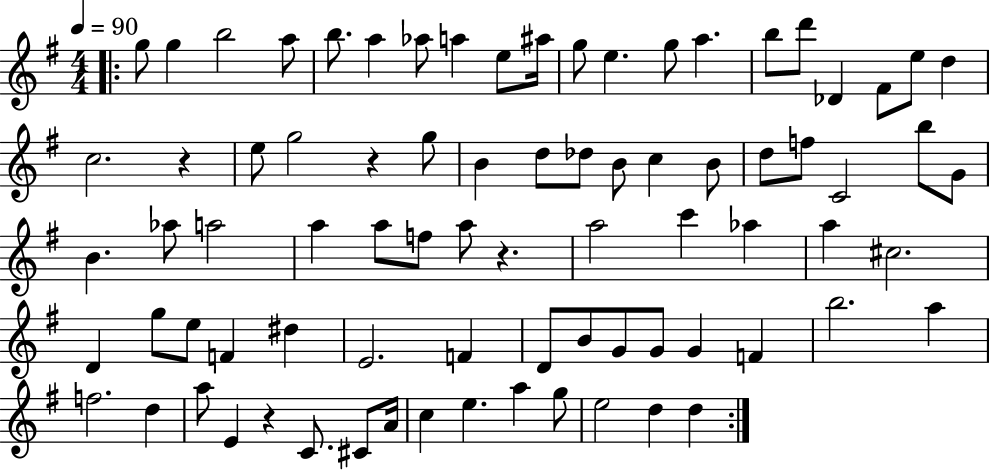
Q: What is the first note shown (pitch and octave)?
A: G5